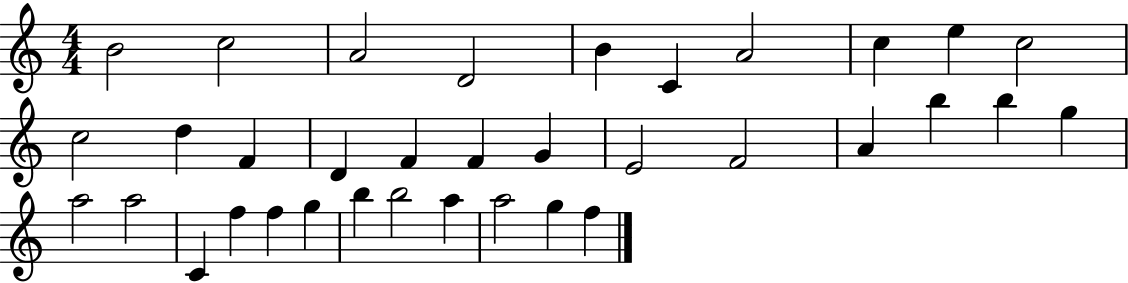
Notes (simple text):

B4/h C5/h A4/h D4/h B4/q C4/q A4/h C5/q E5/q C5/h C5/h D5/q F4/q D4/q F4/q F4/q G4/q E4/h F4/h A4/q B5/q B5/q G5/q A5/h A5/h C4/q F5/q F5/q G5/q B5/q B5/h A5/q A5/h G5/q F5/q